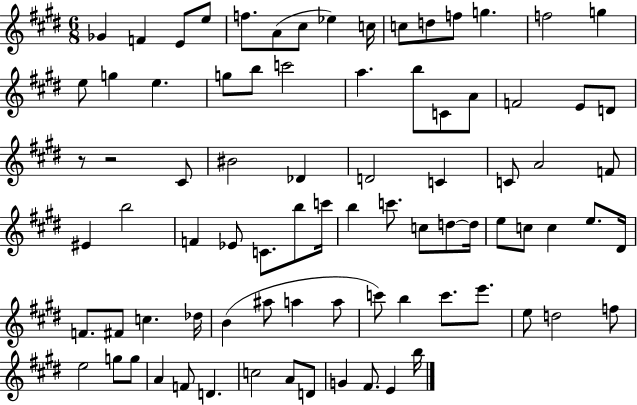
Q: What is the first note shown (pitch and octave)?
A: Gb4